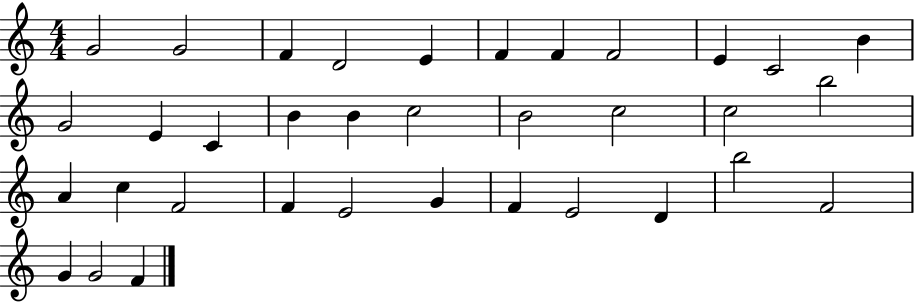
G4/h G4/h F4/q D4/h E4/q F4/q F4/q F4/h E4/q C4/h B4/q G4/h E4/q C4/q B4/q B4/q C5/h B4/h C5/h C5/h B5/h A4/q C5/q F4/h F4/q E4/h G4/q F4/q E4/h D4/q B5/h F4/h G4/q G4/h F4/q